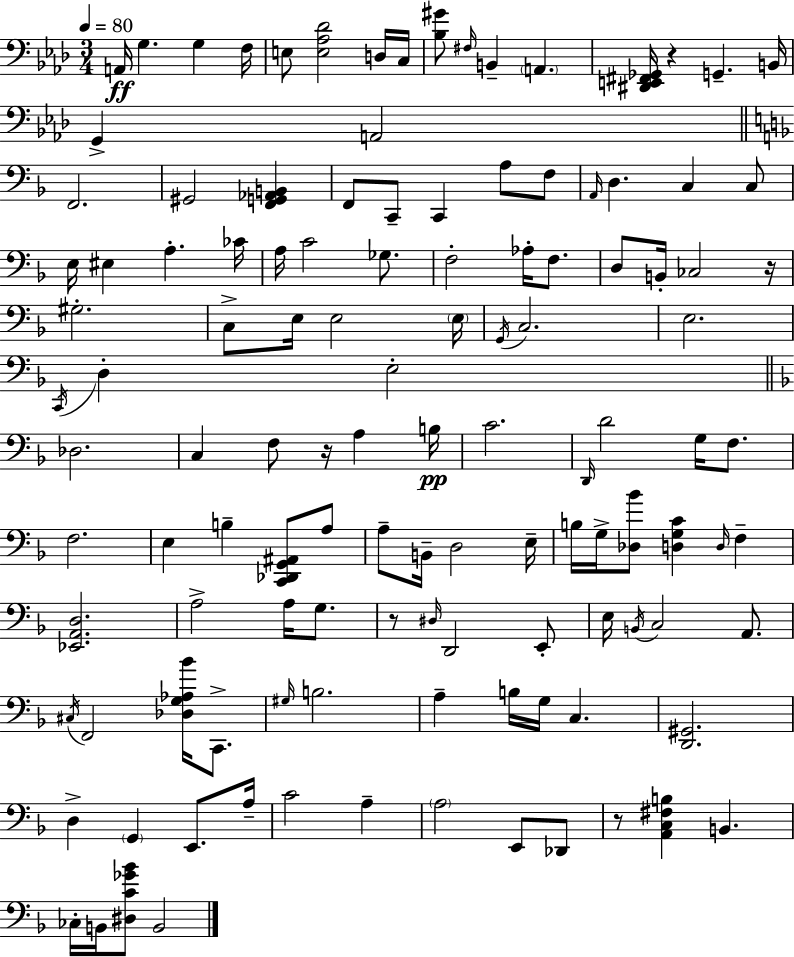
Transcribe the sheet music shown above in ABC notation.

X:1
T:
M:3/4
L:1/8
Q:1/4=80
K:Ab clef=bass
!ff!=A,,/2 G,3 G,2 F,/2 | =E, [=E,A,D]4 =D,/2 C,/2 | [B,^G] {^F,/2} !tenuto!=B,,2 =A,,3 | [^D,,=E,,^F,,_G,,]/2 z2 !tenuto!=G,,3 =B,,/2 |
!accent!G,,2 =A,,4 ||
K:F clef=bass
F,,6 | ^G,,4 [F,,=G,,_A,,=B,,]2 | F,, !tenuto!C,, C,,2 A, F, | {A,,/2} D,3 C,2 C, |
E,/2 ^E,2 .A,3 _C/2 | A,/2 C4 _G,3/2 | .F,4 ._A,/2 F,3/2 | D, .=B,,/2 _C,4 z/2 |
.^G,6 | !accent!C, E,/2 E,4 E,/2 | {/G,,/2} C,6 | E,6 |
{/C,,/2} .D,2 .E,4 ||
K:Dm clef=bass
_D,6 | C,2 F, z/2 A,2 !pp!=B,/2 | C6 | {D,,/2} D4 G,/2 F,3/2 |
F,6 | E,2 !tenuto!=B,2 [C,,_D,,G,,^A,,] =A, | !tenuto!A, !tenuto!=B,,/2 D,4 !tenuto!E,/2 | =B,/2 !accent!G,/2 [_D,_B] [=D,G,C]2 {=D,/2} !tenuto!F,2 |
[_E,,A,,D,]6 | !accent!A,4 A,/2 G,3/2 | z {^D,/2} =D,,4 .E,, | E,/2 {/=B,,/2} C,4 A,,3/2 |
{/^C,/2} F,,4 [_D,G,_A,B]/2 !accent!=C,,3/2 | {^G,/2} =B,6 | !tenuto!A,2 =B,/2 G,/2 C,3 | [D,,^G,,]6 |
!accent!D,2 G,,2 E,,3/2 !tenuto!A,/2 | C4 !tenuto!A,2 | A,4 E,, _D,, | z [A,,C,^F,=B,]2 =B,,3 |
._C,/2 =B,,/2 [^D,=C_G_B] =B,,4 |]